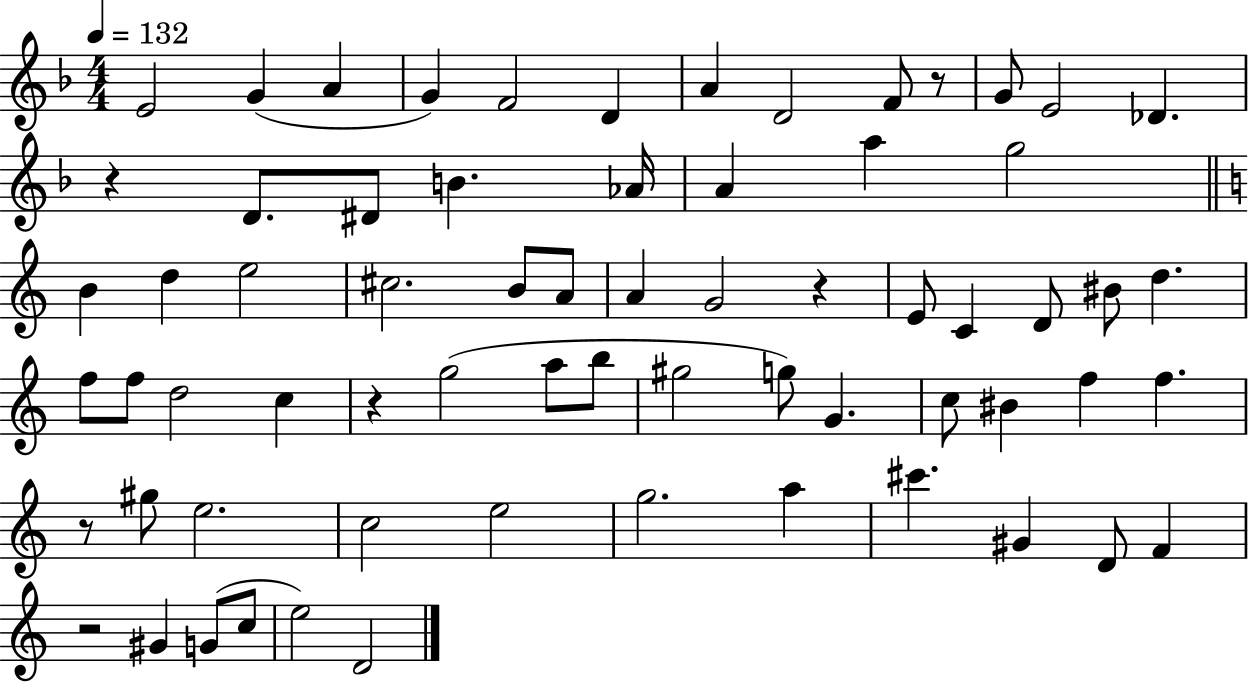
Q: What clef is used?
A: treble